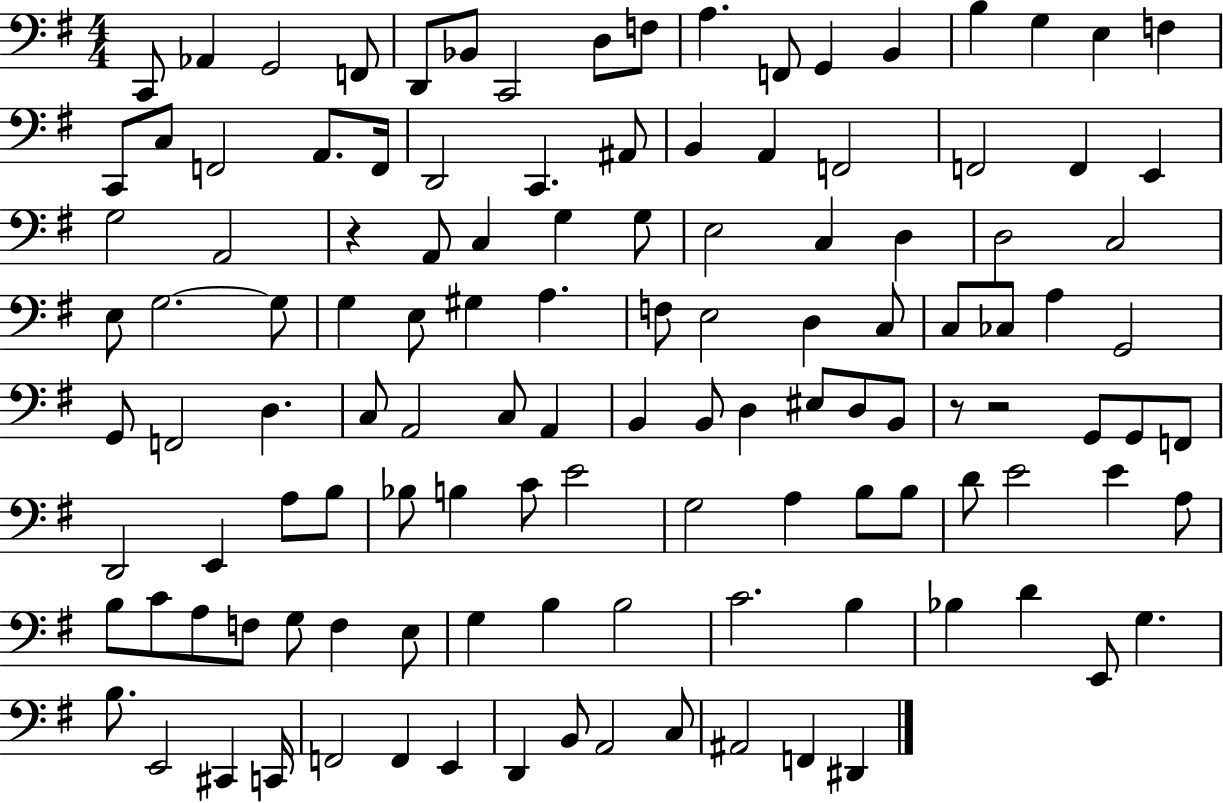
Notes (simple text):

C2/e Ab2/q G2/h F2/e D2/e Bb2/e C2/h D3/e F3/e A3/q. F2/e G2/q B2/q B3/q G3/q E3/q F3/q C2/e C3/e F2/h A2/e. F2/s D2/h C2/q. A#2/e B2/q A2/q F2/h F2/h F2/q E2/q G3/h A2/h R/q A2/e C3/q G3/q G3/e E3/h C3/q D3/q D3/h C3/h E3/e G3/h. G3/e G3/q E3/e G#3/q A3/q. F3/e E3/h D3/q C3/e C3/e Cb3/e A3/q G2/h G2/e F2/h D3/q. C3/e A2/h C3/e A2/q B2/q B2/e D3/q E#3/e D3/e B2/e R/e R/h G2/e G2/e F2/e D2/h E2/q A3/e B3/e Bb3/e B3/q C4/e E4/h G3/h A3/q B3/e B3/e D4/e E4/h E4/q A3/e B3/e C4/e A3/e F3/e G3/e F3/q E3/e G3/q B3/q B3/h C4/h. B3/q Bb3/q D4/q E2/e G3/q. B3/e. E2/h C#2/q C2/s F2/h F2/q E2/q D2/q B2/e A2/h C3/e A#2/h F2/q D#2/q